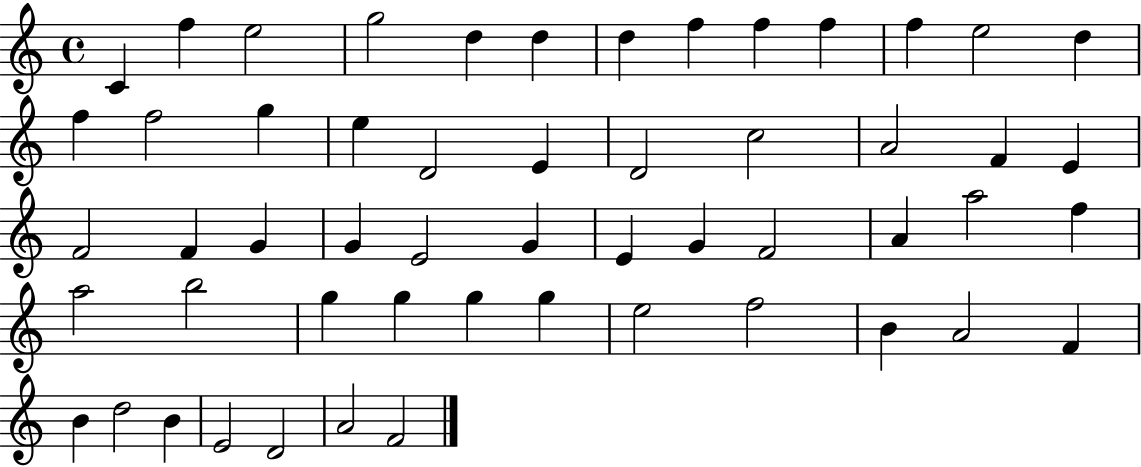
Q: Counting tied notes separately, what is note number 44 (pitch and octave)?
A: F5